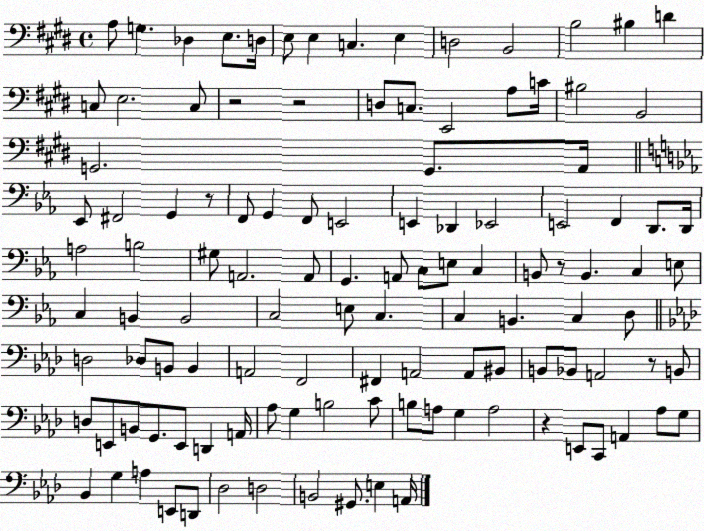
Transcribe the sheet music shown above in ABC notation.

X:1
T:
M:C
L:1/8
K:E clef=bass
A, =G,3 _D,2 E,3/2 =D,/2 | E, E,2 =C,3 E,2 | =D,4 B,,4 | B,4 ^B,2 =D2 |
=C, E,6 =C, | z4 z4 | =D, =C,3/2 E,,4 A, =C/2 | ^B,4 =B,,4 |
=G,,6 =G,,3/2 A,,/2 ||
K:Eb clef=bass
E,, ^F,,4 G,,2 z | F,, G,,2 F,, =E,,4 | =E,,2 _D,,2 _E,,4 | =E,,4 F,,2 D,,3/2 D,,/2 |
=A,4 =B,4 | ^G, =A,,6 =A,, | G,,3 =A,, C, =E, C,2 | =B,, z =B,,3 C,2 =E, |
C,2 =B,,2 =B,,4 | C,4 =E, C,3 | C,2 =B,,3 C,2 D, ||
K:Ab clef=bass
=D,4 _D, =B,, =B,,2 | =A,,4 F,,4 | ^F,,2 =A,,4 =A,, ^B,, | =B,, _B,, =A,,4 z =B,, |
=D, =E,, =B,, G,,3/2 =E,, =D,,2 =A,,/2 | A, G,2 =B,4 C | =B, =A, G,2 =A,4 | z2 =E,, C,, =A,,2 _A, G, |
B,,2 G,2 =A,2 =E,, =D,, | D,4 =D,4 | =B,,4 ^G,,3/2 =E,2 =A,,/2 |]